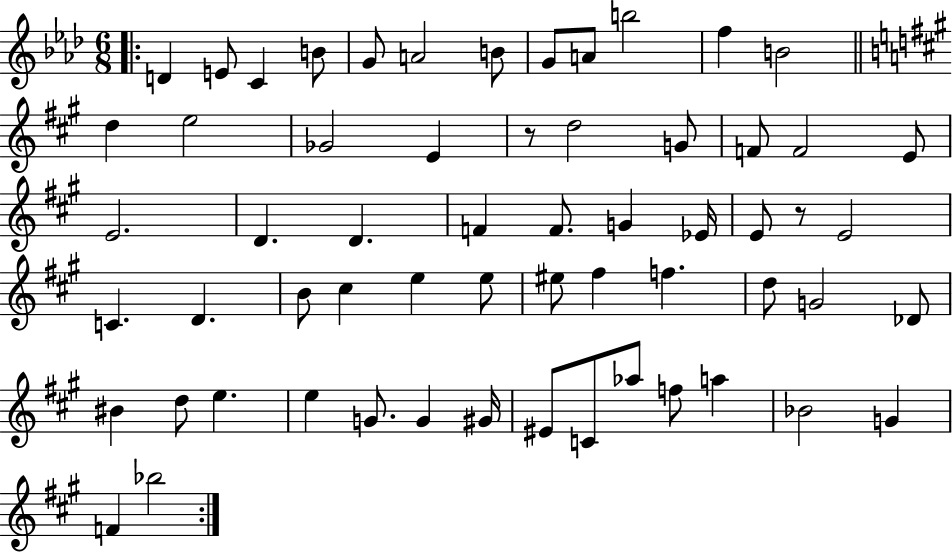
X:1
T:
M:6/8
L:1/8
K:Ab
|: =D2 =E C2 =B | G =A4 =B | G =A =b4 | f2 =B4 ||
K:A
d2 e4 | _G4 E2 | z d4 =G | =F =F4 E |
E6 | D3 D3 | =F2 =F3/2 =G2 _E/2 | E z E4 |
=C3 D3 | B c2 e2 e | ^e f2 =f3 | d =G4 _D |
^B2 d e3 | e2 =G3/2 =G2 ^G/2 | ^E =C _a =f =a2 | _B4 =G2 |
=F2 _b4 :|